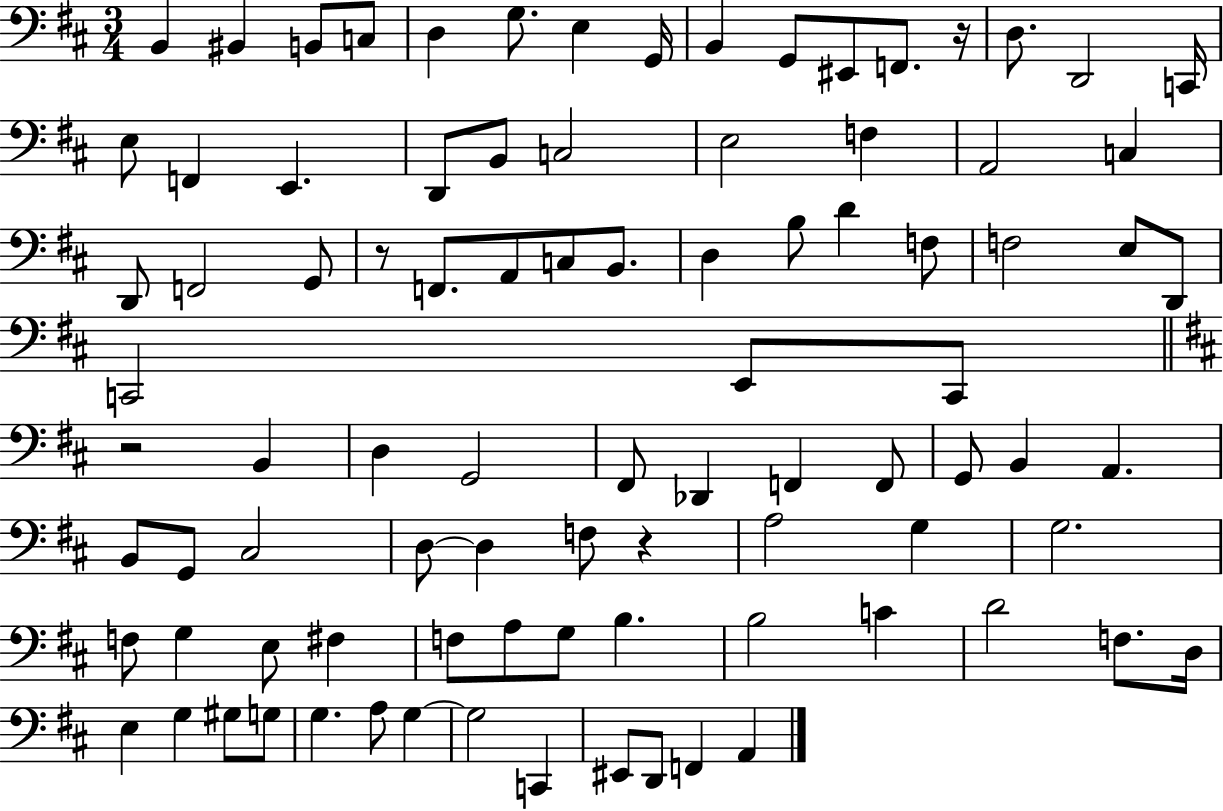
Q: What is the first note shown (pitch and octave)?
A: B2